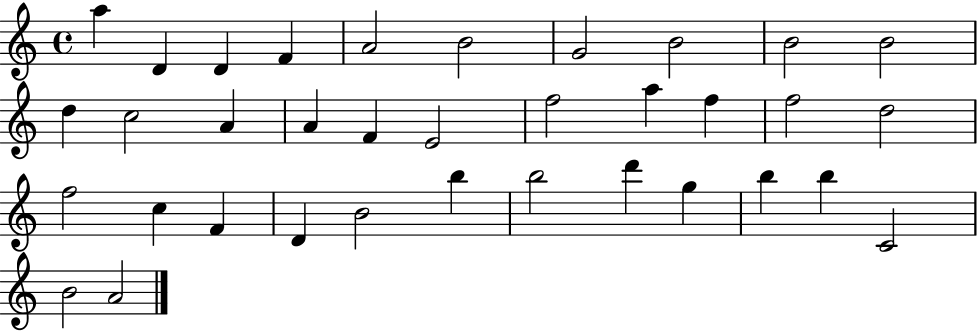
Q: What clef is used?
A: treble